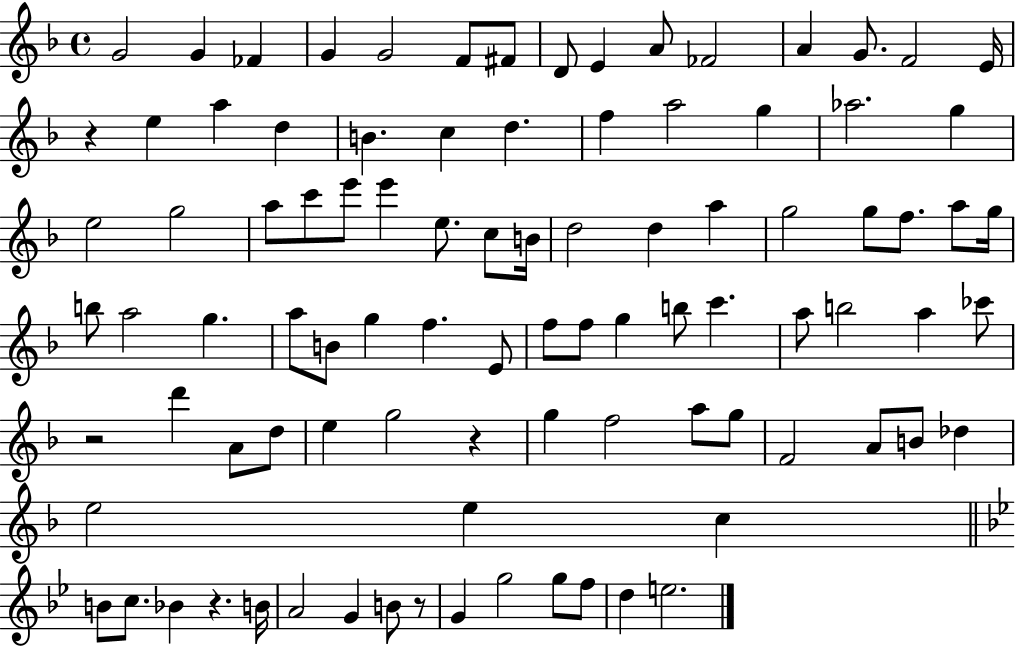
X:1
T:
M:C
L:1/8
K:F
G4 G2 _F2 | G2 G4 F ^F | D E2 A _F4 | A2 G3/2 F4 E/2 |
z2 e2 a2 d2 | =B3 c2 d3 | f2 a4 g2 | _a6 g2 |
e4 g4 | a c' e' e'2 e3/2 c =B/2 | d4 d2 a2 | g4 g f3/2 a g/2 |
=b a4 g3 | a =B g2 f3 E | f f g2 =b c'3 | a =b4 a2 _c' |
z4 d'2 A d | e2 g4 z2 | g2 f4 a g | F4 A =B _d2 |
e4 e2 c2 ||
K:Bb
=B c3/2 _B2 z3 =B/2 | A4 G2 =B z | G2 g4 g f | d2 =e6 |]